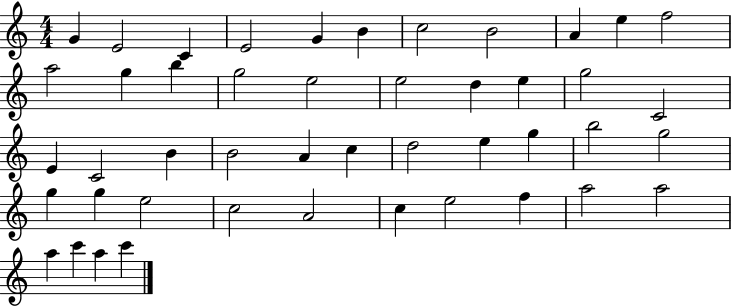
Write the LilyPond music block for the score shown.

{
  \clef treble
  \numericTimeSignature
  \time 4/4
  \key c \major
  g'4 e'2 c'4 | e'2 g'4 b'4 | c''2 b'2 | a'4 e''4 f''2 | \break a''2 g''4 b''4 | g''2 e''2 | e''2 d''4 e''4 | g''2 c'2 | \break e'4 c'2 b'4 | b'2 a'4 c''4 | d''2 e''4 g''4 | b''2 g''2 | \break g''4 g''4 e''2 | c''2 a'2 | c''4 e''2 f''4 | a''2 a''2 | \break a''4 c'''4 a''4 c'''4 | \bar "|."
}